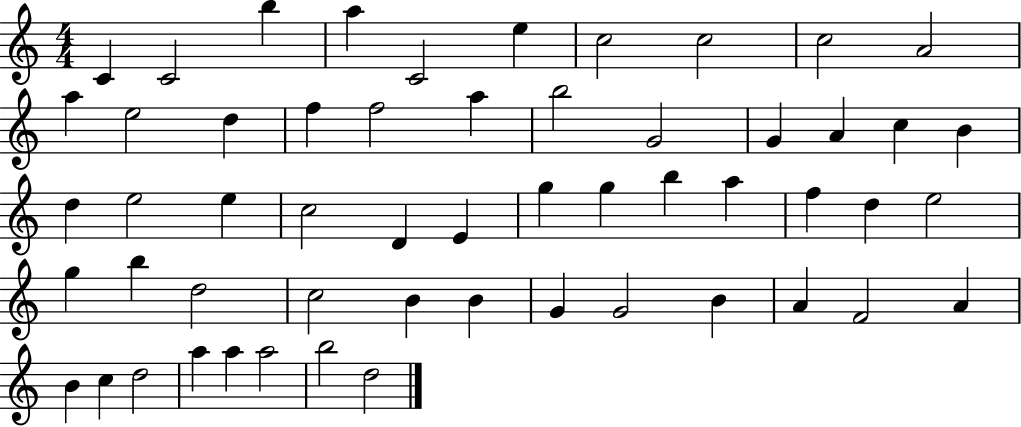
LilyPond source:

{
  \clef treble
  \numericTimeSignature
  \time 4/4
  \key c \major
  c'4 c'2 b''4 | a''4 c'2 e''4 | c''2 c''2 | c''2 a'2 | \break a''4 e''2 d''4 | f''4 f''2 a''4 | b''2 g'2 | g'4 a'4 c''4 b'4 | \break d''4 e''2 e''4 | c''2 d'4 e'4 | g''4 g''4 b''4 a''4 | f''4 d''4 e''2 | \break g''4 b''4 d''2 | c''2 b'4 b'4 | g'4 g'2 b'4 | a'4 f'2 a'4 | \break b'4 c''4 d''2 | a''4 a''4 a''2 | b''2 d''2 | \bar "|."
}